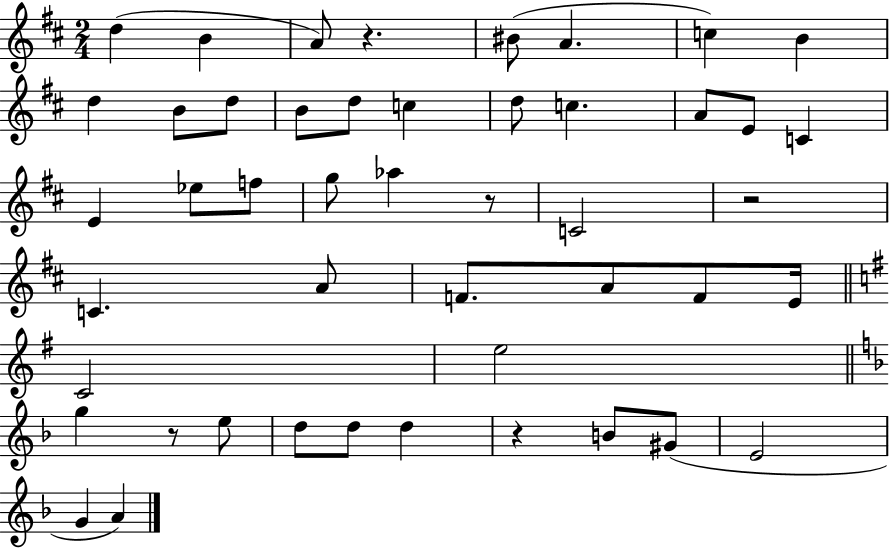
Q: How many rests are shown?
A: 5